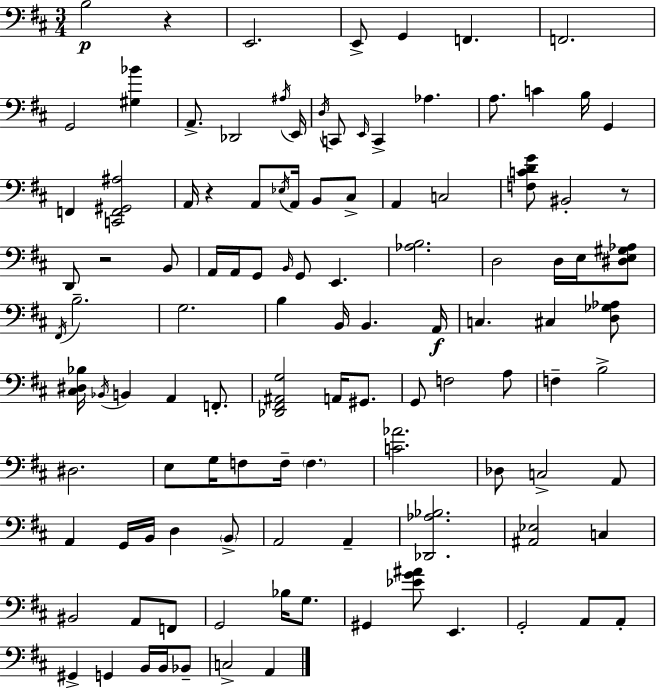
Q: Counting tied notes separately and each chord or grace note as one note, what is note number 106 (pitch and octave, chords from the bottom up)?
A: Bb2